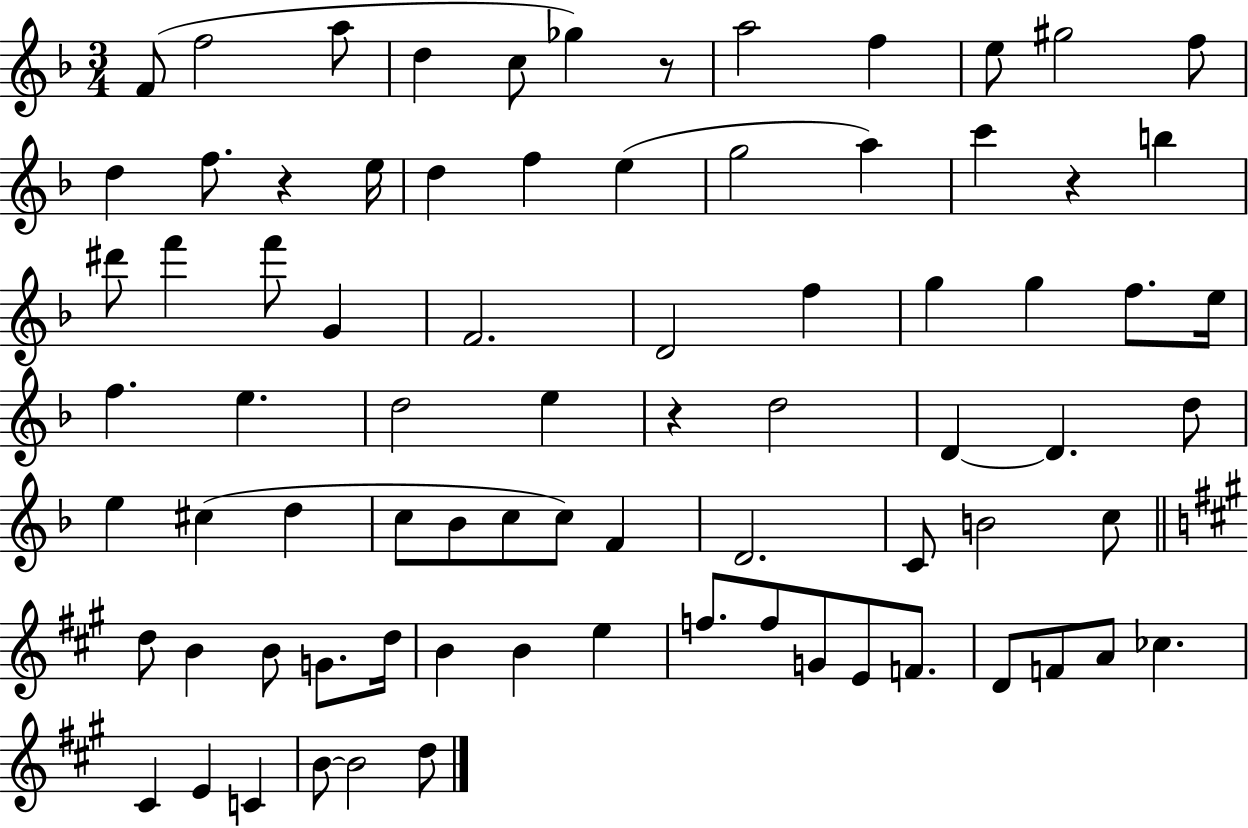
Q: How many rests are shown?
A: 4